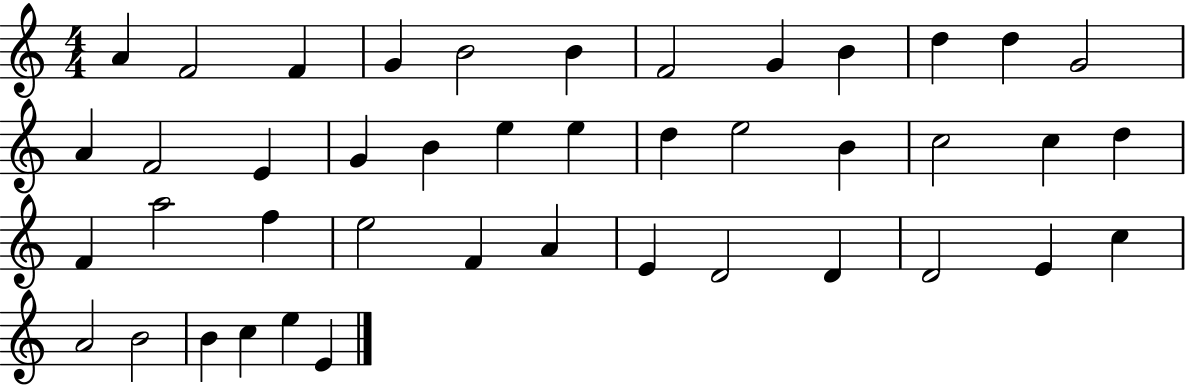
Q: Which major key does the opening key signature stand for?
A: C major